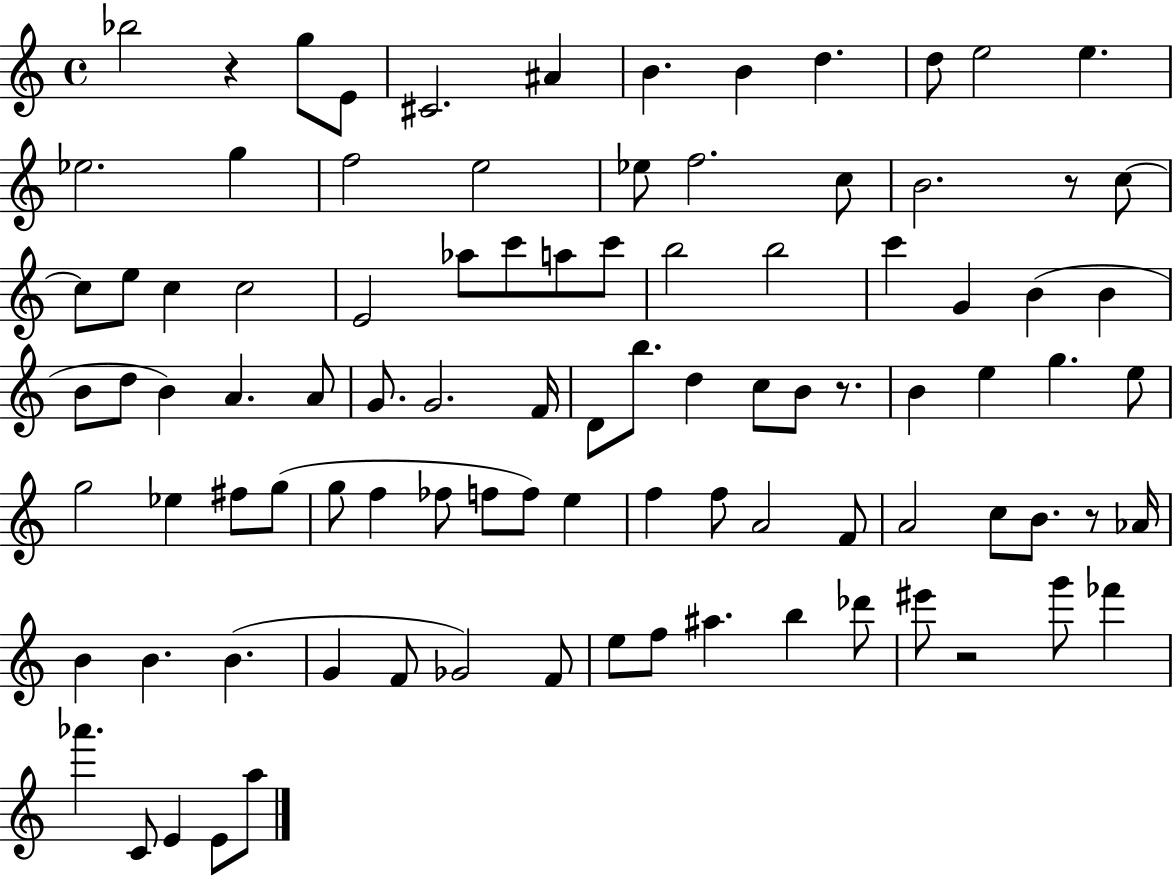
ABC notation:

X:1
T:
M:C
L:1/8
K:C
_b4 z2 g E | ^C6 ^A2 | B3 B2 d3 | d e4 e3 |
_e6 g2 | f4 e4 | _e f6 c | B6 z c- |
c e c2 c4 | E4 _a c' =a c' | b4 b4 | c'2 G2 (B2 B2 |
B d B2) A3 A | G3/2 G6 F/2 | D b3/2 d2 c B z3/2 | B2 e2 g3 e |
g4 _e2 ^f (g | g f2 _f =f =f) e2 | f2 f A4 F | A4 c B3/2 z _A/2 |
B2 B3 (B3 | G2 F _G4) F | e f ^a3 b2 _d' | ^e' z4 g' _f'2 |
_a'3 C E2 E =a |]